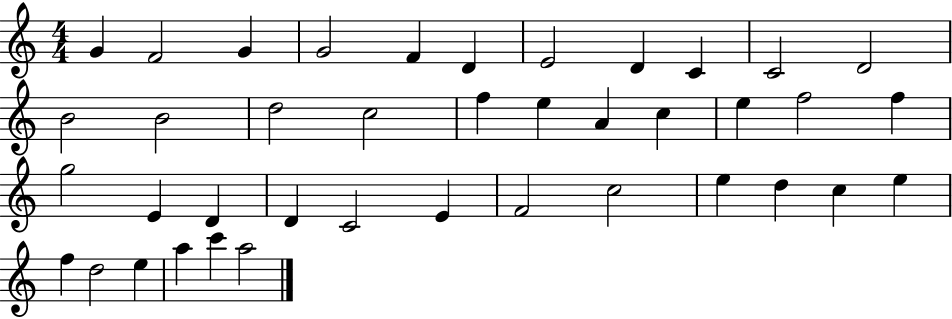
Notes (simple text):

G4/q F4/h G4/q G4/h F4/q D4/q E4/h D4/q C4/q C4/h D4/h B4/h B4/h D5/h C5/h F5/q E5/q A4/q C5/q E5/q F5/h F5/q G5/h E4/q D4/q D4/q C4/h E4/q F4/h C5/h E5/q D5/q C5/q E5/q F5/q D5/h E5/q A5/q C6/q A5/h